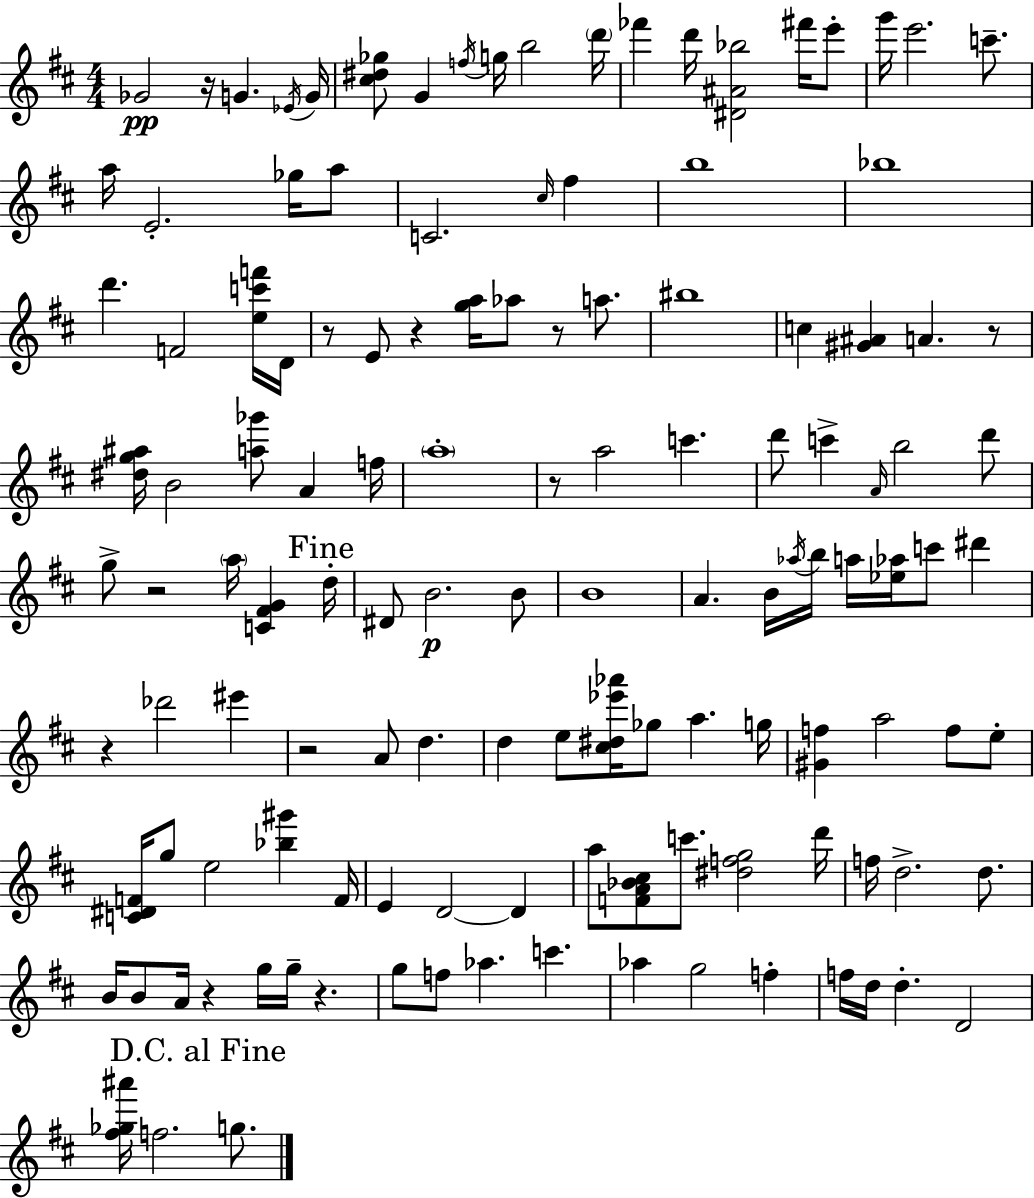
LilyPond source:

{
  \clef treble
  \numericTimeSignature
  \time 4/4
  \key d \major
  ges'2\pp r16 g'4. \acciaccatura { ees'16 } g'16 | <cis'' dis'' ges''>8 g'4 \acciaccatura { f''16 } g''16 b''2 \parenthesize d'''16 | fes'''4 d'''16 <dis' ais' bes''>2 fis'''16 e'''8-. | g'''16 e'''2. c'''8.-- | \break a''16 e'2.-. ges''16 a''8 | c'2. \grace { cis''16 } fis''4 | b''1 | bes''1 | \break d'''4. f'2 <e'' c''' f'''>16 d'16 | r8 e'8 r4 <g'' a''>16 aes''8 r8 a''8. | bis''1 | c''4 <gis' ais'>4 a'4. r8 | \break <dis'' g'' ais''>16 b'2 <a'' ges'''>8 a'4 f''16 | \parenthesize a''1-. | r8 a''2 c'''4. | d'''8 c'''4-> \grace { a'16 } b''2 d'''8 | \break g''8-> r2 \parenthesize a''16 <c' fis' g'>4 d''16-. | \once \override Score.RehearsalMark.break-visibility = #begin-of-line-invisible \once \override Score.RehearsalMark.self-alignment-X = #RIGHT \mark "Fine" dis'8 b'2.\p b'8 | b'1 | a'4. b'16 \acciaccatura { aes''16 } b''16 a''16 <ees'' aes''>16 c'''8 dis'''4 | \break r4 des'''2 eis'''4 | r2 a'8 d''4. | d''4 e''8 <cis'' dis'' ees''' aes'''>16 ges''8 a''4. g''16 | <gis' f''>4 a''2 f''8 e''8-. | \break <c' dis' f'>16 g''8 e''2 <bes'' gis'''>4 f'16 | e'4 d'2~ d'4 | a''8 <f' a' bes' cis''>8 c'''8. <dis'' f'' g''>2 d'''16 | f''16 d''2.-> d''8. | \break b'16 b'8 a'16 r4 g''16 g''16-- r4. | g''8 f''8 aes''4. c'''4. | aes''4 g''2 f''4-. | f''16 d''16 d''4.-. d'2 | \break <fis'' ges'' ais'''>16 f''2. g''8. | \once \override Score.RehearsalMark.break-visibility = #begin-of-line-invisible \once \override Score.RehearsalMark.self-alignment-X = #RIGHT \mark "D.C. al Fine" \bar "|."
}